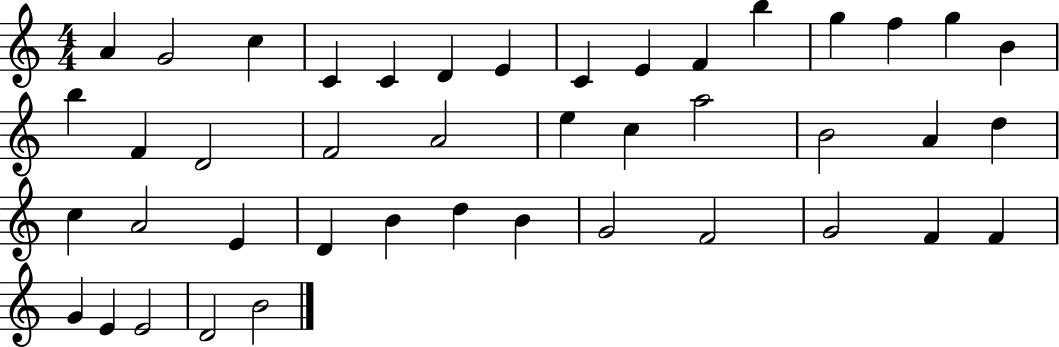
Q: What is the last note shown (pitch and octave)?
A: B4